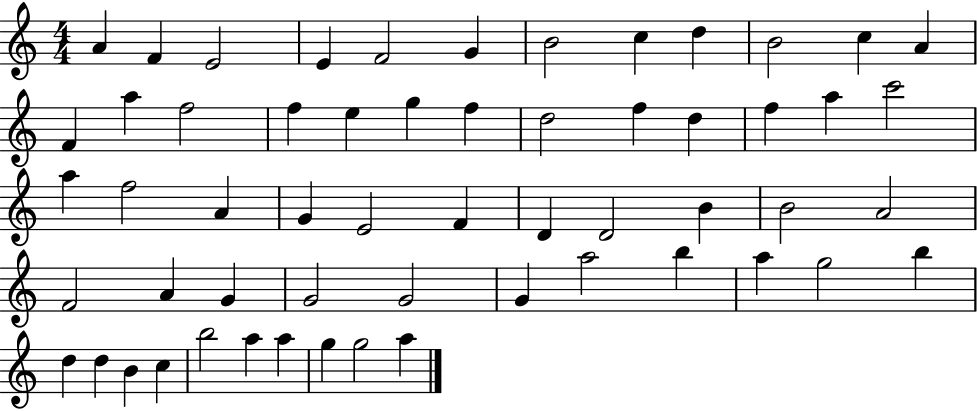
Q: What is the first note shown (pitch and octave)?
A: A4